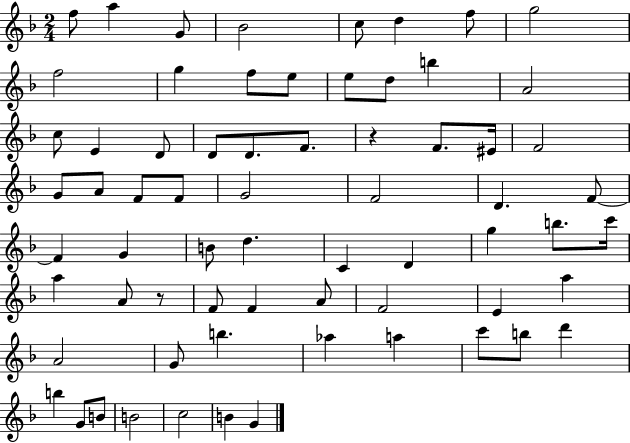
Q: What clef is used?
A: treble